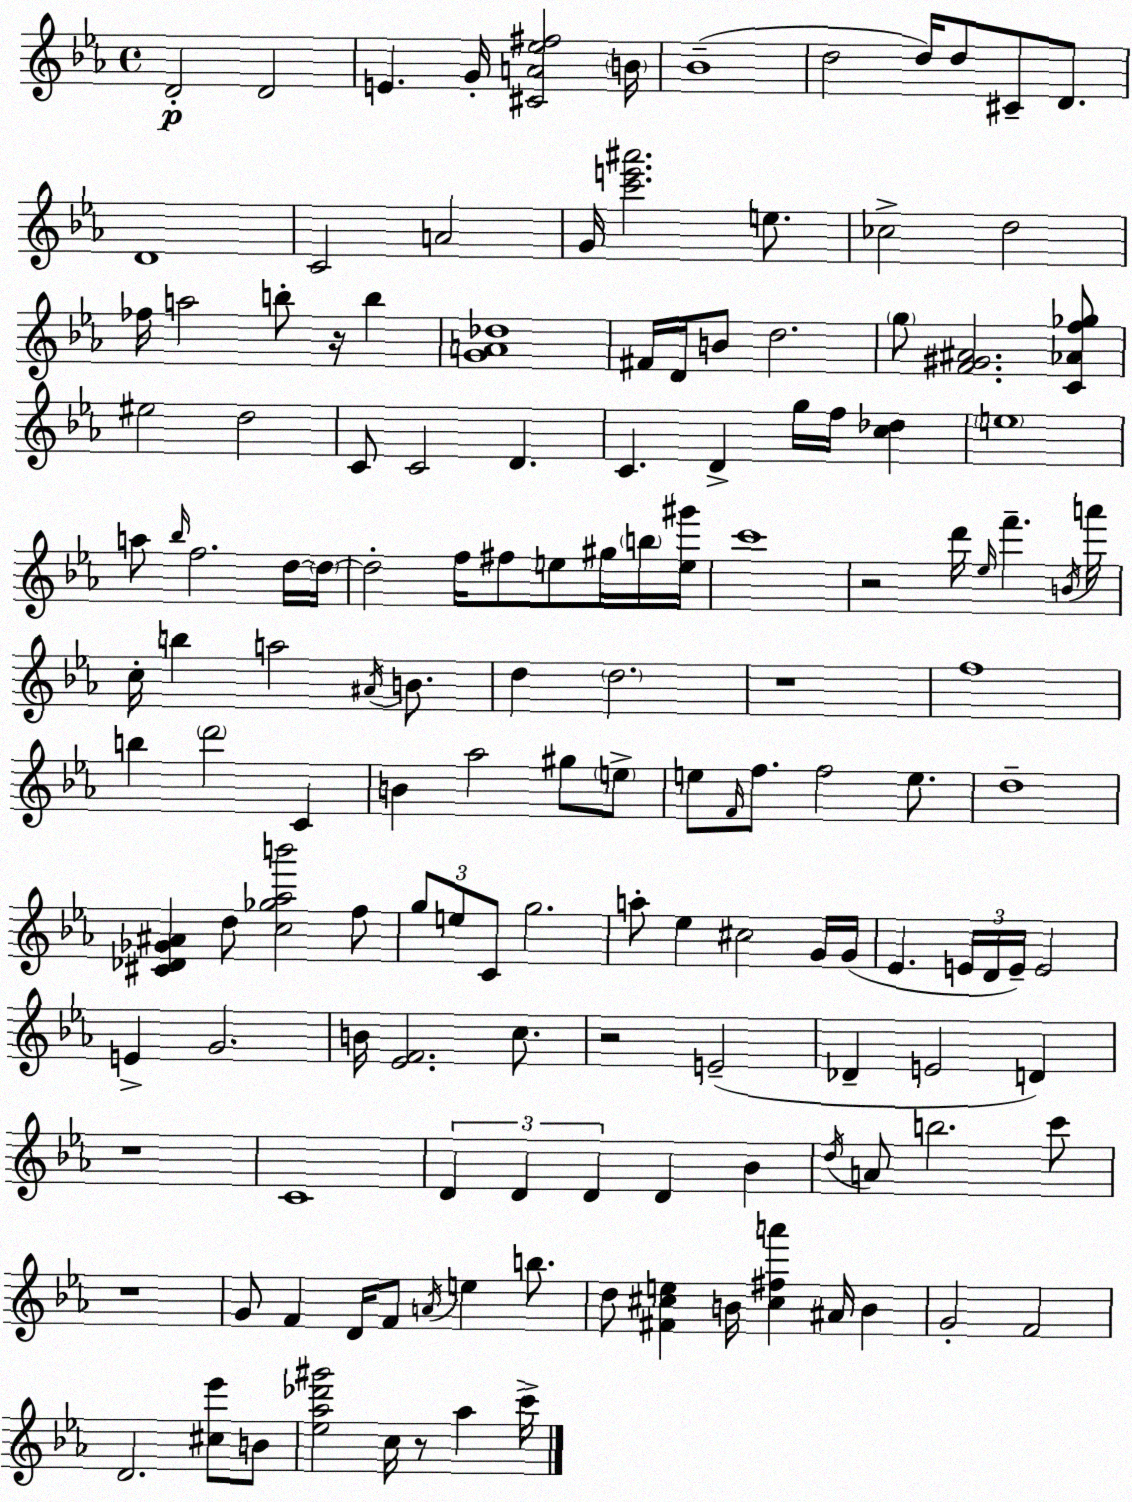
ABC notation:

X:1
T:
M:C
L:1/8
K:Eb
!p!.D4 D4 | =E3 .G/2 [^C=A_e^f]4 =B/2 | (!tenuto!B8 | d4 d/2) d !tenuto!^C D3/2 |
D8 | C4 =A4 | G/2 [c'=e'^a']6 =e3/2 | !accent!_c4 d4 |
_f/2 =a4 .=b z/2 =b2 | [G=A_d]8 | ^F/2 D/2 =B d6 | g [F^G^A]6 [C_Af_g] |
^e4 d4 | C C4 D3 | C3 !accent!D2 g/2 f/2 [c_d]2 | =e8 |
=a {b/2} f6 d/2- d/2- | .d4 f/2 ^f =e ^g/2 =b/2 [=e^g']/2 | c'8 | z4 d'/2 {e/2} !tenuto!f'3 {/=B/2} =a'/2 |
.c/2 =b2 =a4 {/^A/2} =B3/2 | d2 d6 | z8 | f8 |
=b2 d'4 C2 | =B2 a4 ^g !accent!=e | =e {F/2} f3/2 f4 =e3/2 | !tenuto!d8 |
[^C_D_G^A]2 =d [=c_g_a=b']4 f | (3g =e C g6 | .=a e2 ^c4 G/2 (G/2 | E3 (3=E/2 D/2 !tenuto!=E/2) =E4 |
!accent!=E2 G6 | =B/2 [EF]6 c3/2 | z4 (!tenuto!=E4 | !tenuto!_D2 =E4 =D2) |
z8 | C8 | (3D2 D2 D2 D2 B2 | {/d/2} =A =b6 c' |
z8 | G F2 D/2 F {/=A/2} =e2 =b3/2 | d [^F^c=e]2 =B/2 [^c^f=a']2 ^A/2 =B2 | .G4 F4 |
D6 [^ce'] =B | [ea_d'^g']4 c/2 z a2 !accent!c'/2 |]